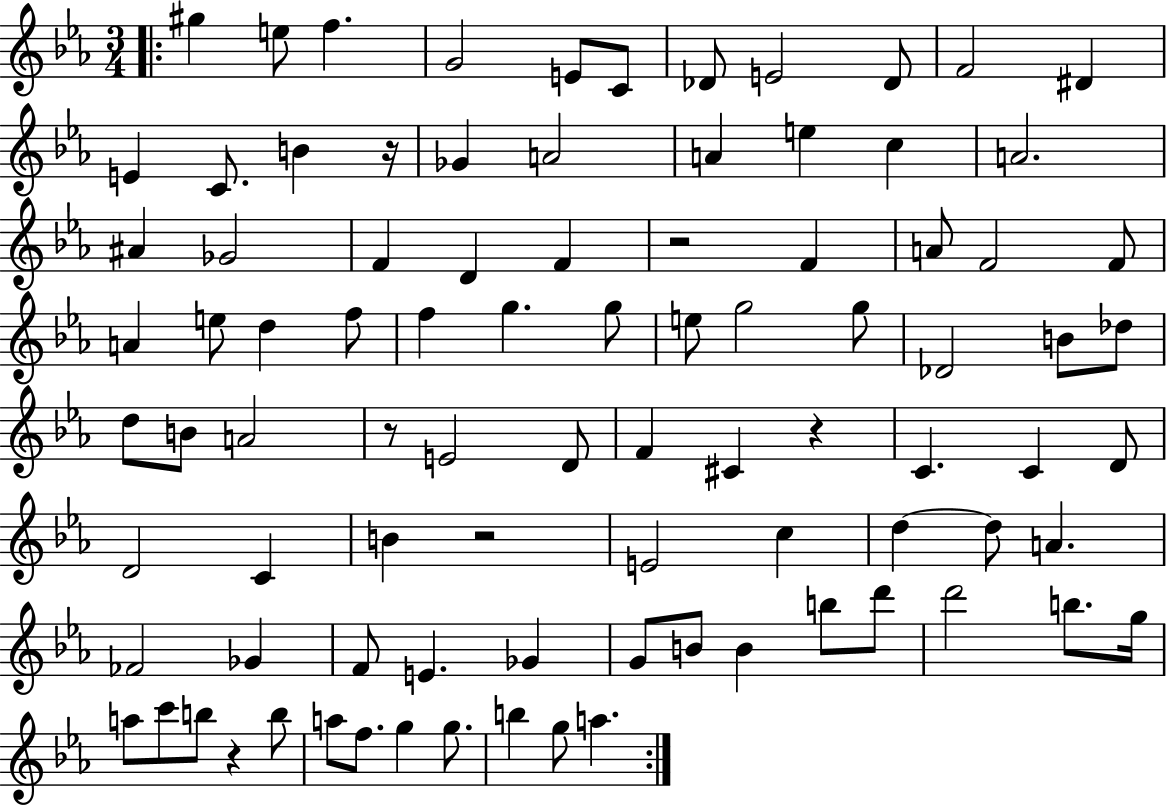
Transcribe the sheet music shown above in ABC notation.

X:1
T:
M:3/4
L:1/8
K:Eb
|: ^g2 =e f3 | G4 =E C | _D =E4 _D | F4 ^D2 |
=E2 C3/2 =B2 z/2 | _G2 =A4 | =A2 =e2 c2 | =A6 |
^A2 _G4 | F2 D2 F2 | z4 F2 | =A F4 F |
=A2 =e d2 f | f2 g3 g | =e g4 g | _D4 =B _d |
d =B =A4 | z =E4 D | F2 ^C2 z2 | C3 C2 D |
D4 C2 | =B2 z4 | =E4 c2 | d2- d =A3 |
_F4 _G2 | F =E3 _G2 | G =B =B2 =b d' | d'4 =b3/2 g/2 |
=a c' =b z2 =b | =a f3/2 g2 g3/2 | =b2 g =a3 :|